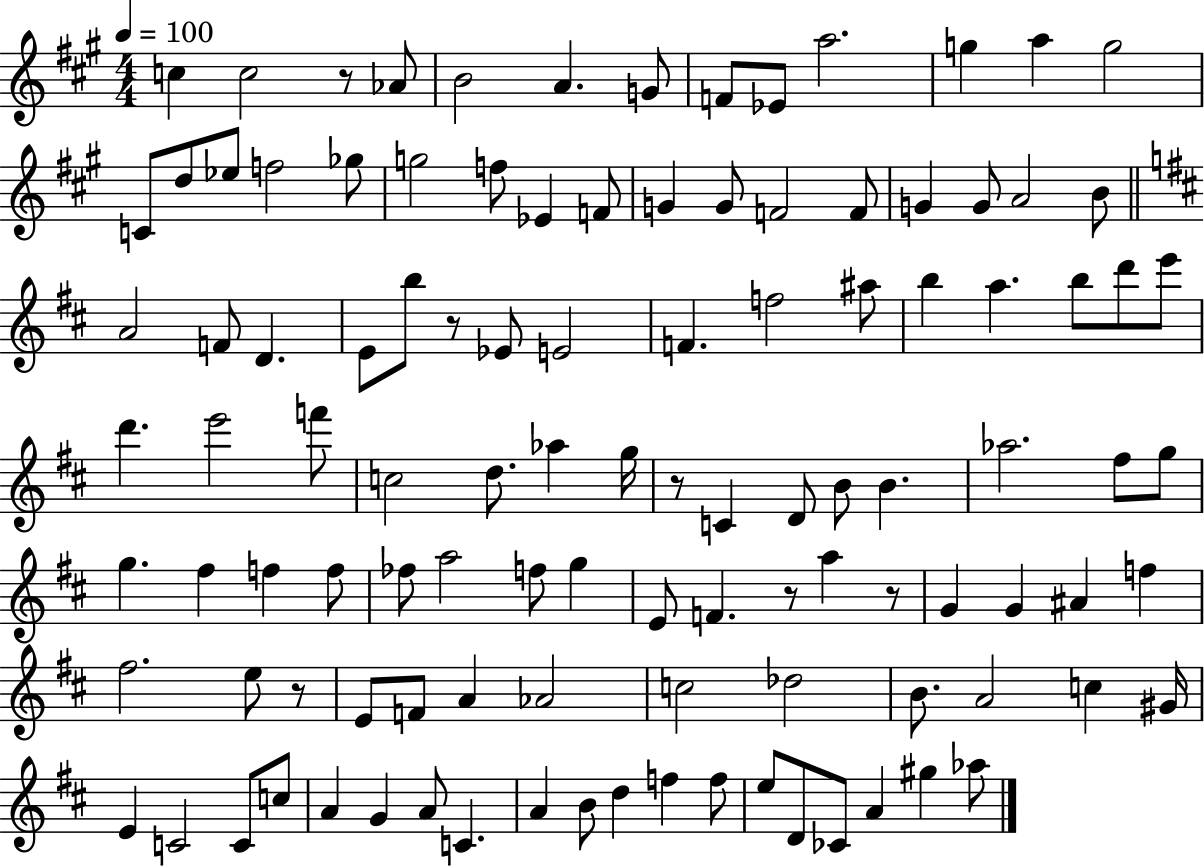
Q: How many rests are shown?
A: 6